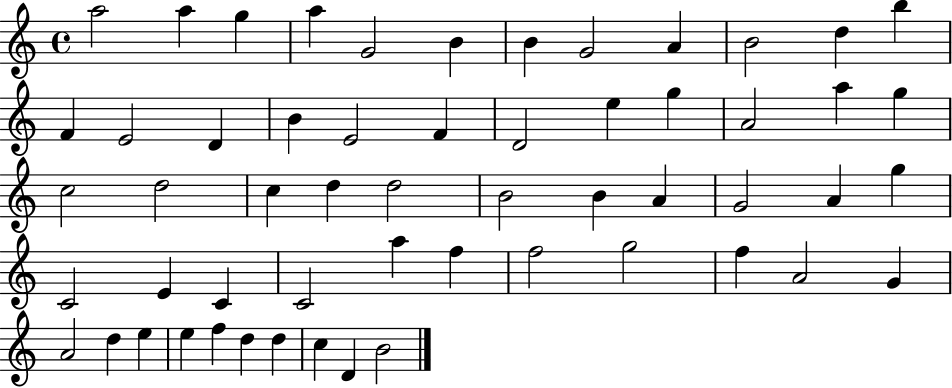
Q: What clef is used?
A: treble